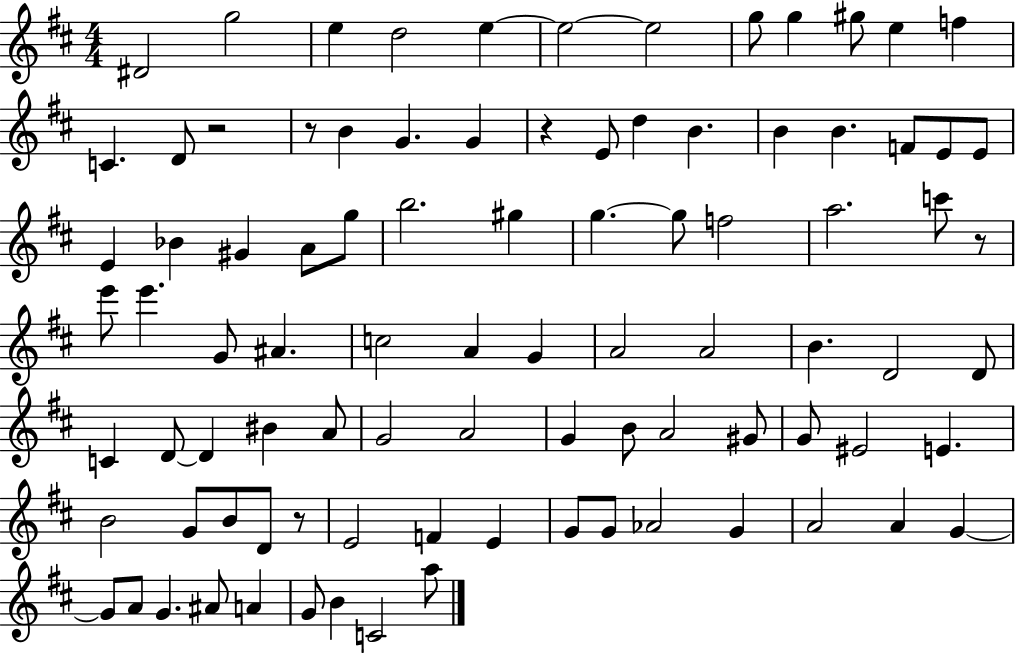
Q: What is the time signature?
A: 4/4